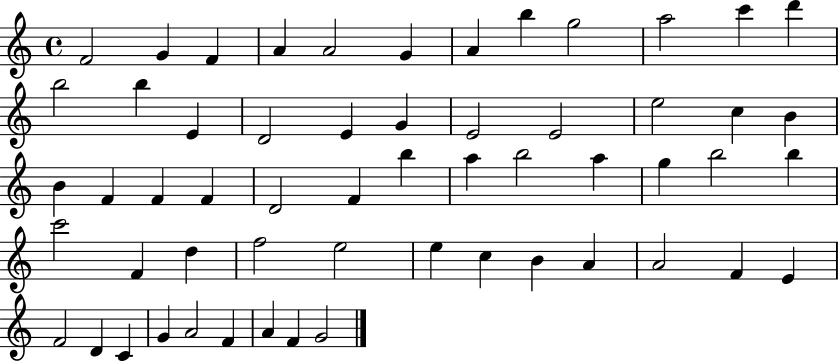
X:1
T:
M:C
L:1/8
K:C
F4 G2 F2 | A2 A4 G2 | A2 b2 g4 | a4 c'2 d'2 |
b4 b2 E2 | D4 E2 G2 | E4 E4 | e4 c2 B2 |
B2 F2 F2 F2 | D4 F2 b2 | a2 b4 a2 | g2 b4 b2 |
c'4 F2 d2 | f4 e4 | e2 c2 B2 A2 | A4 F2 E2 |
F4 D2 C2 | G2 A4 F2 | A2 F2 G4 |]